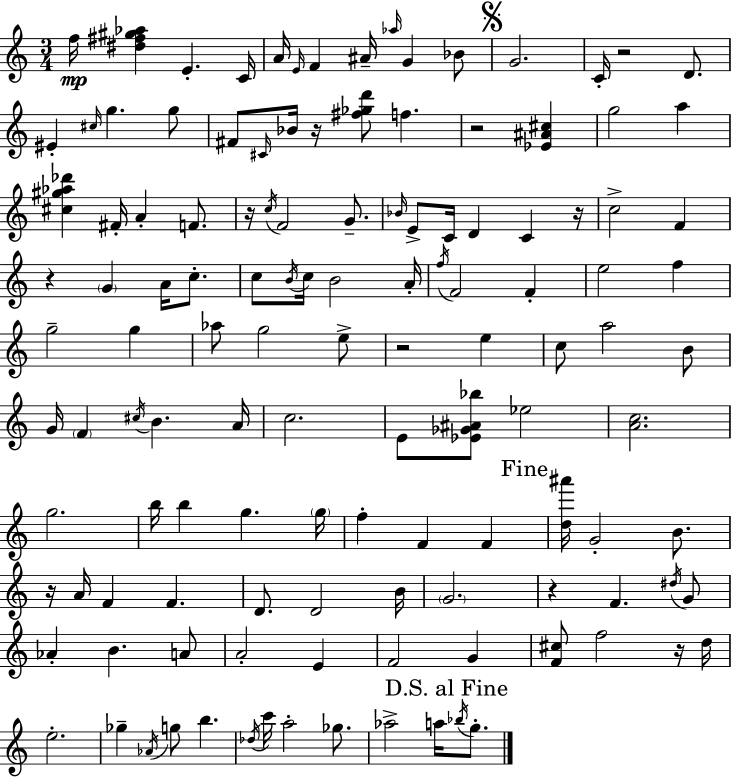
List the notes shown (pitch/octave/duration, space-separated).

F5/s [D#5,F#5,G#5,Ab5]/q E4/q. C4/s A4/s {E4/s} F4/q A#4/s {Ab5/s} G4/q Bb4/e G4/h. C4/s R/h D4/e. E#4/q {C#5/s} G5/q. G5/e F#4/e {C#4/s} Bb4/s R/s [F#5,Gb5,D6]/e F5/q. R/h [Eb4,A#4,C#5]/q G5/h A5/q [C#5,G#5,Ab5,Db6]/q F#4/s A4/q F4/e. R/s {C5/s} F4/h G4/e. {Bb4/s} E4/e C4/s D4/q C4/q R/s C5/h F4/q R/q G4/q A4/s C5/e. C5/e {B4/s} C5/s B4/h A4/s {F5/s} F4/h F4/q E5/h F5/q G5/h G5/q Ab5/e G5/h E5/e R/h E5/q C5/e A5/h B4/e G4/s F4/q {C#5/s} B4/q. A4/s C5/h. E4/e [Eb4,Gb4,A#4,Bb5]/e Eb5/h [A4,C5]/h. G5/h. B5/s B5/q G5/q. G5/s F5/q F4/q F4/q [D5,A#6]/s G4/h B4/e. R/s A4/s F4/q F4/q. D4/e. D4/h B4/s G4/h. R/q F4/q. {D#5/s} G4/e Ab4/q B4/q. A4/e A4/h E4/q F4/h G4/q [F4,C#5]/e F5/h R/s D5/s E5/h. Gb5/q {Ab4/s} G5/e B5/q. {Db5/s} C6/s A5/h Gb5/e. Ab5/h A5/s {Bb5/s} G5/e.